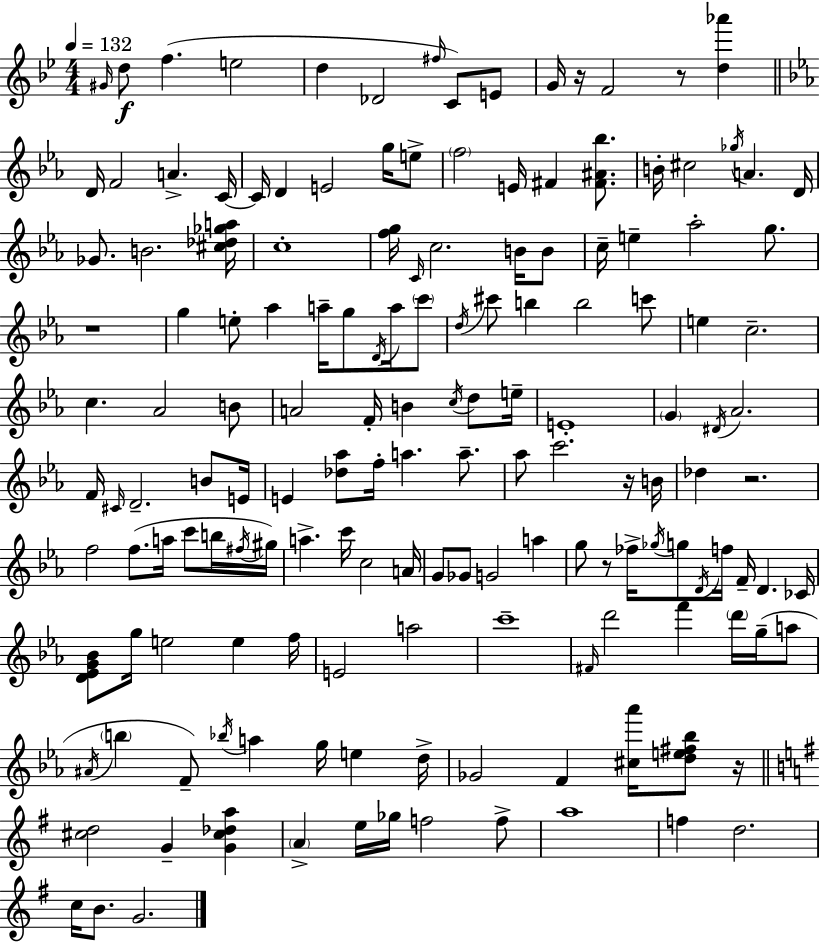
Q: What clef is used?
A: treble